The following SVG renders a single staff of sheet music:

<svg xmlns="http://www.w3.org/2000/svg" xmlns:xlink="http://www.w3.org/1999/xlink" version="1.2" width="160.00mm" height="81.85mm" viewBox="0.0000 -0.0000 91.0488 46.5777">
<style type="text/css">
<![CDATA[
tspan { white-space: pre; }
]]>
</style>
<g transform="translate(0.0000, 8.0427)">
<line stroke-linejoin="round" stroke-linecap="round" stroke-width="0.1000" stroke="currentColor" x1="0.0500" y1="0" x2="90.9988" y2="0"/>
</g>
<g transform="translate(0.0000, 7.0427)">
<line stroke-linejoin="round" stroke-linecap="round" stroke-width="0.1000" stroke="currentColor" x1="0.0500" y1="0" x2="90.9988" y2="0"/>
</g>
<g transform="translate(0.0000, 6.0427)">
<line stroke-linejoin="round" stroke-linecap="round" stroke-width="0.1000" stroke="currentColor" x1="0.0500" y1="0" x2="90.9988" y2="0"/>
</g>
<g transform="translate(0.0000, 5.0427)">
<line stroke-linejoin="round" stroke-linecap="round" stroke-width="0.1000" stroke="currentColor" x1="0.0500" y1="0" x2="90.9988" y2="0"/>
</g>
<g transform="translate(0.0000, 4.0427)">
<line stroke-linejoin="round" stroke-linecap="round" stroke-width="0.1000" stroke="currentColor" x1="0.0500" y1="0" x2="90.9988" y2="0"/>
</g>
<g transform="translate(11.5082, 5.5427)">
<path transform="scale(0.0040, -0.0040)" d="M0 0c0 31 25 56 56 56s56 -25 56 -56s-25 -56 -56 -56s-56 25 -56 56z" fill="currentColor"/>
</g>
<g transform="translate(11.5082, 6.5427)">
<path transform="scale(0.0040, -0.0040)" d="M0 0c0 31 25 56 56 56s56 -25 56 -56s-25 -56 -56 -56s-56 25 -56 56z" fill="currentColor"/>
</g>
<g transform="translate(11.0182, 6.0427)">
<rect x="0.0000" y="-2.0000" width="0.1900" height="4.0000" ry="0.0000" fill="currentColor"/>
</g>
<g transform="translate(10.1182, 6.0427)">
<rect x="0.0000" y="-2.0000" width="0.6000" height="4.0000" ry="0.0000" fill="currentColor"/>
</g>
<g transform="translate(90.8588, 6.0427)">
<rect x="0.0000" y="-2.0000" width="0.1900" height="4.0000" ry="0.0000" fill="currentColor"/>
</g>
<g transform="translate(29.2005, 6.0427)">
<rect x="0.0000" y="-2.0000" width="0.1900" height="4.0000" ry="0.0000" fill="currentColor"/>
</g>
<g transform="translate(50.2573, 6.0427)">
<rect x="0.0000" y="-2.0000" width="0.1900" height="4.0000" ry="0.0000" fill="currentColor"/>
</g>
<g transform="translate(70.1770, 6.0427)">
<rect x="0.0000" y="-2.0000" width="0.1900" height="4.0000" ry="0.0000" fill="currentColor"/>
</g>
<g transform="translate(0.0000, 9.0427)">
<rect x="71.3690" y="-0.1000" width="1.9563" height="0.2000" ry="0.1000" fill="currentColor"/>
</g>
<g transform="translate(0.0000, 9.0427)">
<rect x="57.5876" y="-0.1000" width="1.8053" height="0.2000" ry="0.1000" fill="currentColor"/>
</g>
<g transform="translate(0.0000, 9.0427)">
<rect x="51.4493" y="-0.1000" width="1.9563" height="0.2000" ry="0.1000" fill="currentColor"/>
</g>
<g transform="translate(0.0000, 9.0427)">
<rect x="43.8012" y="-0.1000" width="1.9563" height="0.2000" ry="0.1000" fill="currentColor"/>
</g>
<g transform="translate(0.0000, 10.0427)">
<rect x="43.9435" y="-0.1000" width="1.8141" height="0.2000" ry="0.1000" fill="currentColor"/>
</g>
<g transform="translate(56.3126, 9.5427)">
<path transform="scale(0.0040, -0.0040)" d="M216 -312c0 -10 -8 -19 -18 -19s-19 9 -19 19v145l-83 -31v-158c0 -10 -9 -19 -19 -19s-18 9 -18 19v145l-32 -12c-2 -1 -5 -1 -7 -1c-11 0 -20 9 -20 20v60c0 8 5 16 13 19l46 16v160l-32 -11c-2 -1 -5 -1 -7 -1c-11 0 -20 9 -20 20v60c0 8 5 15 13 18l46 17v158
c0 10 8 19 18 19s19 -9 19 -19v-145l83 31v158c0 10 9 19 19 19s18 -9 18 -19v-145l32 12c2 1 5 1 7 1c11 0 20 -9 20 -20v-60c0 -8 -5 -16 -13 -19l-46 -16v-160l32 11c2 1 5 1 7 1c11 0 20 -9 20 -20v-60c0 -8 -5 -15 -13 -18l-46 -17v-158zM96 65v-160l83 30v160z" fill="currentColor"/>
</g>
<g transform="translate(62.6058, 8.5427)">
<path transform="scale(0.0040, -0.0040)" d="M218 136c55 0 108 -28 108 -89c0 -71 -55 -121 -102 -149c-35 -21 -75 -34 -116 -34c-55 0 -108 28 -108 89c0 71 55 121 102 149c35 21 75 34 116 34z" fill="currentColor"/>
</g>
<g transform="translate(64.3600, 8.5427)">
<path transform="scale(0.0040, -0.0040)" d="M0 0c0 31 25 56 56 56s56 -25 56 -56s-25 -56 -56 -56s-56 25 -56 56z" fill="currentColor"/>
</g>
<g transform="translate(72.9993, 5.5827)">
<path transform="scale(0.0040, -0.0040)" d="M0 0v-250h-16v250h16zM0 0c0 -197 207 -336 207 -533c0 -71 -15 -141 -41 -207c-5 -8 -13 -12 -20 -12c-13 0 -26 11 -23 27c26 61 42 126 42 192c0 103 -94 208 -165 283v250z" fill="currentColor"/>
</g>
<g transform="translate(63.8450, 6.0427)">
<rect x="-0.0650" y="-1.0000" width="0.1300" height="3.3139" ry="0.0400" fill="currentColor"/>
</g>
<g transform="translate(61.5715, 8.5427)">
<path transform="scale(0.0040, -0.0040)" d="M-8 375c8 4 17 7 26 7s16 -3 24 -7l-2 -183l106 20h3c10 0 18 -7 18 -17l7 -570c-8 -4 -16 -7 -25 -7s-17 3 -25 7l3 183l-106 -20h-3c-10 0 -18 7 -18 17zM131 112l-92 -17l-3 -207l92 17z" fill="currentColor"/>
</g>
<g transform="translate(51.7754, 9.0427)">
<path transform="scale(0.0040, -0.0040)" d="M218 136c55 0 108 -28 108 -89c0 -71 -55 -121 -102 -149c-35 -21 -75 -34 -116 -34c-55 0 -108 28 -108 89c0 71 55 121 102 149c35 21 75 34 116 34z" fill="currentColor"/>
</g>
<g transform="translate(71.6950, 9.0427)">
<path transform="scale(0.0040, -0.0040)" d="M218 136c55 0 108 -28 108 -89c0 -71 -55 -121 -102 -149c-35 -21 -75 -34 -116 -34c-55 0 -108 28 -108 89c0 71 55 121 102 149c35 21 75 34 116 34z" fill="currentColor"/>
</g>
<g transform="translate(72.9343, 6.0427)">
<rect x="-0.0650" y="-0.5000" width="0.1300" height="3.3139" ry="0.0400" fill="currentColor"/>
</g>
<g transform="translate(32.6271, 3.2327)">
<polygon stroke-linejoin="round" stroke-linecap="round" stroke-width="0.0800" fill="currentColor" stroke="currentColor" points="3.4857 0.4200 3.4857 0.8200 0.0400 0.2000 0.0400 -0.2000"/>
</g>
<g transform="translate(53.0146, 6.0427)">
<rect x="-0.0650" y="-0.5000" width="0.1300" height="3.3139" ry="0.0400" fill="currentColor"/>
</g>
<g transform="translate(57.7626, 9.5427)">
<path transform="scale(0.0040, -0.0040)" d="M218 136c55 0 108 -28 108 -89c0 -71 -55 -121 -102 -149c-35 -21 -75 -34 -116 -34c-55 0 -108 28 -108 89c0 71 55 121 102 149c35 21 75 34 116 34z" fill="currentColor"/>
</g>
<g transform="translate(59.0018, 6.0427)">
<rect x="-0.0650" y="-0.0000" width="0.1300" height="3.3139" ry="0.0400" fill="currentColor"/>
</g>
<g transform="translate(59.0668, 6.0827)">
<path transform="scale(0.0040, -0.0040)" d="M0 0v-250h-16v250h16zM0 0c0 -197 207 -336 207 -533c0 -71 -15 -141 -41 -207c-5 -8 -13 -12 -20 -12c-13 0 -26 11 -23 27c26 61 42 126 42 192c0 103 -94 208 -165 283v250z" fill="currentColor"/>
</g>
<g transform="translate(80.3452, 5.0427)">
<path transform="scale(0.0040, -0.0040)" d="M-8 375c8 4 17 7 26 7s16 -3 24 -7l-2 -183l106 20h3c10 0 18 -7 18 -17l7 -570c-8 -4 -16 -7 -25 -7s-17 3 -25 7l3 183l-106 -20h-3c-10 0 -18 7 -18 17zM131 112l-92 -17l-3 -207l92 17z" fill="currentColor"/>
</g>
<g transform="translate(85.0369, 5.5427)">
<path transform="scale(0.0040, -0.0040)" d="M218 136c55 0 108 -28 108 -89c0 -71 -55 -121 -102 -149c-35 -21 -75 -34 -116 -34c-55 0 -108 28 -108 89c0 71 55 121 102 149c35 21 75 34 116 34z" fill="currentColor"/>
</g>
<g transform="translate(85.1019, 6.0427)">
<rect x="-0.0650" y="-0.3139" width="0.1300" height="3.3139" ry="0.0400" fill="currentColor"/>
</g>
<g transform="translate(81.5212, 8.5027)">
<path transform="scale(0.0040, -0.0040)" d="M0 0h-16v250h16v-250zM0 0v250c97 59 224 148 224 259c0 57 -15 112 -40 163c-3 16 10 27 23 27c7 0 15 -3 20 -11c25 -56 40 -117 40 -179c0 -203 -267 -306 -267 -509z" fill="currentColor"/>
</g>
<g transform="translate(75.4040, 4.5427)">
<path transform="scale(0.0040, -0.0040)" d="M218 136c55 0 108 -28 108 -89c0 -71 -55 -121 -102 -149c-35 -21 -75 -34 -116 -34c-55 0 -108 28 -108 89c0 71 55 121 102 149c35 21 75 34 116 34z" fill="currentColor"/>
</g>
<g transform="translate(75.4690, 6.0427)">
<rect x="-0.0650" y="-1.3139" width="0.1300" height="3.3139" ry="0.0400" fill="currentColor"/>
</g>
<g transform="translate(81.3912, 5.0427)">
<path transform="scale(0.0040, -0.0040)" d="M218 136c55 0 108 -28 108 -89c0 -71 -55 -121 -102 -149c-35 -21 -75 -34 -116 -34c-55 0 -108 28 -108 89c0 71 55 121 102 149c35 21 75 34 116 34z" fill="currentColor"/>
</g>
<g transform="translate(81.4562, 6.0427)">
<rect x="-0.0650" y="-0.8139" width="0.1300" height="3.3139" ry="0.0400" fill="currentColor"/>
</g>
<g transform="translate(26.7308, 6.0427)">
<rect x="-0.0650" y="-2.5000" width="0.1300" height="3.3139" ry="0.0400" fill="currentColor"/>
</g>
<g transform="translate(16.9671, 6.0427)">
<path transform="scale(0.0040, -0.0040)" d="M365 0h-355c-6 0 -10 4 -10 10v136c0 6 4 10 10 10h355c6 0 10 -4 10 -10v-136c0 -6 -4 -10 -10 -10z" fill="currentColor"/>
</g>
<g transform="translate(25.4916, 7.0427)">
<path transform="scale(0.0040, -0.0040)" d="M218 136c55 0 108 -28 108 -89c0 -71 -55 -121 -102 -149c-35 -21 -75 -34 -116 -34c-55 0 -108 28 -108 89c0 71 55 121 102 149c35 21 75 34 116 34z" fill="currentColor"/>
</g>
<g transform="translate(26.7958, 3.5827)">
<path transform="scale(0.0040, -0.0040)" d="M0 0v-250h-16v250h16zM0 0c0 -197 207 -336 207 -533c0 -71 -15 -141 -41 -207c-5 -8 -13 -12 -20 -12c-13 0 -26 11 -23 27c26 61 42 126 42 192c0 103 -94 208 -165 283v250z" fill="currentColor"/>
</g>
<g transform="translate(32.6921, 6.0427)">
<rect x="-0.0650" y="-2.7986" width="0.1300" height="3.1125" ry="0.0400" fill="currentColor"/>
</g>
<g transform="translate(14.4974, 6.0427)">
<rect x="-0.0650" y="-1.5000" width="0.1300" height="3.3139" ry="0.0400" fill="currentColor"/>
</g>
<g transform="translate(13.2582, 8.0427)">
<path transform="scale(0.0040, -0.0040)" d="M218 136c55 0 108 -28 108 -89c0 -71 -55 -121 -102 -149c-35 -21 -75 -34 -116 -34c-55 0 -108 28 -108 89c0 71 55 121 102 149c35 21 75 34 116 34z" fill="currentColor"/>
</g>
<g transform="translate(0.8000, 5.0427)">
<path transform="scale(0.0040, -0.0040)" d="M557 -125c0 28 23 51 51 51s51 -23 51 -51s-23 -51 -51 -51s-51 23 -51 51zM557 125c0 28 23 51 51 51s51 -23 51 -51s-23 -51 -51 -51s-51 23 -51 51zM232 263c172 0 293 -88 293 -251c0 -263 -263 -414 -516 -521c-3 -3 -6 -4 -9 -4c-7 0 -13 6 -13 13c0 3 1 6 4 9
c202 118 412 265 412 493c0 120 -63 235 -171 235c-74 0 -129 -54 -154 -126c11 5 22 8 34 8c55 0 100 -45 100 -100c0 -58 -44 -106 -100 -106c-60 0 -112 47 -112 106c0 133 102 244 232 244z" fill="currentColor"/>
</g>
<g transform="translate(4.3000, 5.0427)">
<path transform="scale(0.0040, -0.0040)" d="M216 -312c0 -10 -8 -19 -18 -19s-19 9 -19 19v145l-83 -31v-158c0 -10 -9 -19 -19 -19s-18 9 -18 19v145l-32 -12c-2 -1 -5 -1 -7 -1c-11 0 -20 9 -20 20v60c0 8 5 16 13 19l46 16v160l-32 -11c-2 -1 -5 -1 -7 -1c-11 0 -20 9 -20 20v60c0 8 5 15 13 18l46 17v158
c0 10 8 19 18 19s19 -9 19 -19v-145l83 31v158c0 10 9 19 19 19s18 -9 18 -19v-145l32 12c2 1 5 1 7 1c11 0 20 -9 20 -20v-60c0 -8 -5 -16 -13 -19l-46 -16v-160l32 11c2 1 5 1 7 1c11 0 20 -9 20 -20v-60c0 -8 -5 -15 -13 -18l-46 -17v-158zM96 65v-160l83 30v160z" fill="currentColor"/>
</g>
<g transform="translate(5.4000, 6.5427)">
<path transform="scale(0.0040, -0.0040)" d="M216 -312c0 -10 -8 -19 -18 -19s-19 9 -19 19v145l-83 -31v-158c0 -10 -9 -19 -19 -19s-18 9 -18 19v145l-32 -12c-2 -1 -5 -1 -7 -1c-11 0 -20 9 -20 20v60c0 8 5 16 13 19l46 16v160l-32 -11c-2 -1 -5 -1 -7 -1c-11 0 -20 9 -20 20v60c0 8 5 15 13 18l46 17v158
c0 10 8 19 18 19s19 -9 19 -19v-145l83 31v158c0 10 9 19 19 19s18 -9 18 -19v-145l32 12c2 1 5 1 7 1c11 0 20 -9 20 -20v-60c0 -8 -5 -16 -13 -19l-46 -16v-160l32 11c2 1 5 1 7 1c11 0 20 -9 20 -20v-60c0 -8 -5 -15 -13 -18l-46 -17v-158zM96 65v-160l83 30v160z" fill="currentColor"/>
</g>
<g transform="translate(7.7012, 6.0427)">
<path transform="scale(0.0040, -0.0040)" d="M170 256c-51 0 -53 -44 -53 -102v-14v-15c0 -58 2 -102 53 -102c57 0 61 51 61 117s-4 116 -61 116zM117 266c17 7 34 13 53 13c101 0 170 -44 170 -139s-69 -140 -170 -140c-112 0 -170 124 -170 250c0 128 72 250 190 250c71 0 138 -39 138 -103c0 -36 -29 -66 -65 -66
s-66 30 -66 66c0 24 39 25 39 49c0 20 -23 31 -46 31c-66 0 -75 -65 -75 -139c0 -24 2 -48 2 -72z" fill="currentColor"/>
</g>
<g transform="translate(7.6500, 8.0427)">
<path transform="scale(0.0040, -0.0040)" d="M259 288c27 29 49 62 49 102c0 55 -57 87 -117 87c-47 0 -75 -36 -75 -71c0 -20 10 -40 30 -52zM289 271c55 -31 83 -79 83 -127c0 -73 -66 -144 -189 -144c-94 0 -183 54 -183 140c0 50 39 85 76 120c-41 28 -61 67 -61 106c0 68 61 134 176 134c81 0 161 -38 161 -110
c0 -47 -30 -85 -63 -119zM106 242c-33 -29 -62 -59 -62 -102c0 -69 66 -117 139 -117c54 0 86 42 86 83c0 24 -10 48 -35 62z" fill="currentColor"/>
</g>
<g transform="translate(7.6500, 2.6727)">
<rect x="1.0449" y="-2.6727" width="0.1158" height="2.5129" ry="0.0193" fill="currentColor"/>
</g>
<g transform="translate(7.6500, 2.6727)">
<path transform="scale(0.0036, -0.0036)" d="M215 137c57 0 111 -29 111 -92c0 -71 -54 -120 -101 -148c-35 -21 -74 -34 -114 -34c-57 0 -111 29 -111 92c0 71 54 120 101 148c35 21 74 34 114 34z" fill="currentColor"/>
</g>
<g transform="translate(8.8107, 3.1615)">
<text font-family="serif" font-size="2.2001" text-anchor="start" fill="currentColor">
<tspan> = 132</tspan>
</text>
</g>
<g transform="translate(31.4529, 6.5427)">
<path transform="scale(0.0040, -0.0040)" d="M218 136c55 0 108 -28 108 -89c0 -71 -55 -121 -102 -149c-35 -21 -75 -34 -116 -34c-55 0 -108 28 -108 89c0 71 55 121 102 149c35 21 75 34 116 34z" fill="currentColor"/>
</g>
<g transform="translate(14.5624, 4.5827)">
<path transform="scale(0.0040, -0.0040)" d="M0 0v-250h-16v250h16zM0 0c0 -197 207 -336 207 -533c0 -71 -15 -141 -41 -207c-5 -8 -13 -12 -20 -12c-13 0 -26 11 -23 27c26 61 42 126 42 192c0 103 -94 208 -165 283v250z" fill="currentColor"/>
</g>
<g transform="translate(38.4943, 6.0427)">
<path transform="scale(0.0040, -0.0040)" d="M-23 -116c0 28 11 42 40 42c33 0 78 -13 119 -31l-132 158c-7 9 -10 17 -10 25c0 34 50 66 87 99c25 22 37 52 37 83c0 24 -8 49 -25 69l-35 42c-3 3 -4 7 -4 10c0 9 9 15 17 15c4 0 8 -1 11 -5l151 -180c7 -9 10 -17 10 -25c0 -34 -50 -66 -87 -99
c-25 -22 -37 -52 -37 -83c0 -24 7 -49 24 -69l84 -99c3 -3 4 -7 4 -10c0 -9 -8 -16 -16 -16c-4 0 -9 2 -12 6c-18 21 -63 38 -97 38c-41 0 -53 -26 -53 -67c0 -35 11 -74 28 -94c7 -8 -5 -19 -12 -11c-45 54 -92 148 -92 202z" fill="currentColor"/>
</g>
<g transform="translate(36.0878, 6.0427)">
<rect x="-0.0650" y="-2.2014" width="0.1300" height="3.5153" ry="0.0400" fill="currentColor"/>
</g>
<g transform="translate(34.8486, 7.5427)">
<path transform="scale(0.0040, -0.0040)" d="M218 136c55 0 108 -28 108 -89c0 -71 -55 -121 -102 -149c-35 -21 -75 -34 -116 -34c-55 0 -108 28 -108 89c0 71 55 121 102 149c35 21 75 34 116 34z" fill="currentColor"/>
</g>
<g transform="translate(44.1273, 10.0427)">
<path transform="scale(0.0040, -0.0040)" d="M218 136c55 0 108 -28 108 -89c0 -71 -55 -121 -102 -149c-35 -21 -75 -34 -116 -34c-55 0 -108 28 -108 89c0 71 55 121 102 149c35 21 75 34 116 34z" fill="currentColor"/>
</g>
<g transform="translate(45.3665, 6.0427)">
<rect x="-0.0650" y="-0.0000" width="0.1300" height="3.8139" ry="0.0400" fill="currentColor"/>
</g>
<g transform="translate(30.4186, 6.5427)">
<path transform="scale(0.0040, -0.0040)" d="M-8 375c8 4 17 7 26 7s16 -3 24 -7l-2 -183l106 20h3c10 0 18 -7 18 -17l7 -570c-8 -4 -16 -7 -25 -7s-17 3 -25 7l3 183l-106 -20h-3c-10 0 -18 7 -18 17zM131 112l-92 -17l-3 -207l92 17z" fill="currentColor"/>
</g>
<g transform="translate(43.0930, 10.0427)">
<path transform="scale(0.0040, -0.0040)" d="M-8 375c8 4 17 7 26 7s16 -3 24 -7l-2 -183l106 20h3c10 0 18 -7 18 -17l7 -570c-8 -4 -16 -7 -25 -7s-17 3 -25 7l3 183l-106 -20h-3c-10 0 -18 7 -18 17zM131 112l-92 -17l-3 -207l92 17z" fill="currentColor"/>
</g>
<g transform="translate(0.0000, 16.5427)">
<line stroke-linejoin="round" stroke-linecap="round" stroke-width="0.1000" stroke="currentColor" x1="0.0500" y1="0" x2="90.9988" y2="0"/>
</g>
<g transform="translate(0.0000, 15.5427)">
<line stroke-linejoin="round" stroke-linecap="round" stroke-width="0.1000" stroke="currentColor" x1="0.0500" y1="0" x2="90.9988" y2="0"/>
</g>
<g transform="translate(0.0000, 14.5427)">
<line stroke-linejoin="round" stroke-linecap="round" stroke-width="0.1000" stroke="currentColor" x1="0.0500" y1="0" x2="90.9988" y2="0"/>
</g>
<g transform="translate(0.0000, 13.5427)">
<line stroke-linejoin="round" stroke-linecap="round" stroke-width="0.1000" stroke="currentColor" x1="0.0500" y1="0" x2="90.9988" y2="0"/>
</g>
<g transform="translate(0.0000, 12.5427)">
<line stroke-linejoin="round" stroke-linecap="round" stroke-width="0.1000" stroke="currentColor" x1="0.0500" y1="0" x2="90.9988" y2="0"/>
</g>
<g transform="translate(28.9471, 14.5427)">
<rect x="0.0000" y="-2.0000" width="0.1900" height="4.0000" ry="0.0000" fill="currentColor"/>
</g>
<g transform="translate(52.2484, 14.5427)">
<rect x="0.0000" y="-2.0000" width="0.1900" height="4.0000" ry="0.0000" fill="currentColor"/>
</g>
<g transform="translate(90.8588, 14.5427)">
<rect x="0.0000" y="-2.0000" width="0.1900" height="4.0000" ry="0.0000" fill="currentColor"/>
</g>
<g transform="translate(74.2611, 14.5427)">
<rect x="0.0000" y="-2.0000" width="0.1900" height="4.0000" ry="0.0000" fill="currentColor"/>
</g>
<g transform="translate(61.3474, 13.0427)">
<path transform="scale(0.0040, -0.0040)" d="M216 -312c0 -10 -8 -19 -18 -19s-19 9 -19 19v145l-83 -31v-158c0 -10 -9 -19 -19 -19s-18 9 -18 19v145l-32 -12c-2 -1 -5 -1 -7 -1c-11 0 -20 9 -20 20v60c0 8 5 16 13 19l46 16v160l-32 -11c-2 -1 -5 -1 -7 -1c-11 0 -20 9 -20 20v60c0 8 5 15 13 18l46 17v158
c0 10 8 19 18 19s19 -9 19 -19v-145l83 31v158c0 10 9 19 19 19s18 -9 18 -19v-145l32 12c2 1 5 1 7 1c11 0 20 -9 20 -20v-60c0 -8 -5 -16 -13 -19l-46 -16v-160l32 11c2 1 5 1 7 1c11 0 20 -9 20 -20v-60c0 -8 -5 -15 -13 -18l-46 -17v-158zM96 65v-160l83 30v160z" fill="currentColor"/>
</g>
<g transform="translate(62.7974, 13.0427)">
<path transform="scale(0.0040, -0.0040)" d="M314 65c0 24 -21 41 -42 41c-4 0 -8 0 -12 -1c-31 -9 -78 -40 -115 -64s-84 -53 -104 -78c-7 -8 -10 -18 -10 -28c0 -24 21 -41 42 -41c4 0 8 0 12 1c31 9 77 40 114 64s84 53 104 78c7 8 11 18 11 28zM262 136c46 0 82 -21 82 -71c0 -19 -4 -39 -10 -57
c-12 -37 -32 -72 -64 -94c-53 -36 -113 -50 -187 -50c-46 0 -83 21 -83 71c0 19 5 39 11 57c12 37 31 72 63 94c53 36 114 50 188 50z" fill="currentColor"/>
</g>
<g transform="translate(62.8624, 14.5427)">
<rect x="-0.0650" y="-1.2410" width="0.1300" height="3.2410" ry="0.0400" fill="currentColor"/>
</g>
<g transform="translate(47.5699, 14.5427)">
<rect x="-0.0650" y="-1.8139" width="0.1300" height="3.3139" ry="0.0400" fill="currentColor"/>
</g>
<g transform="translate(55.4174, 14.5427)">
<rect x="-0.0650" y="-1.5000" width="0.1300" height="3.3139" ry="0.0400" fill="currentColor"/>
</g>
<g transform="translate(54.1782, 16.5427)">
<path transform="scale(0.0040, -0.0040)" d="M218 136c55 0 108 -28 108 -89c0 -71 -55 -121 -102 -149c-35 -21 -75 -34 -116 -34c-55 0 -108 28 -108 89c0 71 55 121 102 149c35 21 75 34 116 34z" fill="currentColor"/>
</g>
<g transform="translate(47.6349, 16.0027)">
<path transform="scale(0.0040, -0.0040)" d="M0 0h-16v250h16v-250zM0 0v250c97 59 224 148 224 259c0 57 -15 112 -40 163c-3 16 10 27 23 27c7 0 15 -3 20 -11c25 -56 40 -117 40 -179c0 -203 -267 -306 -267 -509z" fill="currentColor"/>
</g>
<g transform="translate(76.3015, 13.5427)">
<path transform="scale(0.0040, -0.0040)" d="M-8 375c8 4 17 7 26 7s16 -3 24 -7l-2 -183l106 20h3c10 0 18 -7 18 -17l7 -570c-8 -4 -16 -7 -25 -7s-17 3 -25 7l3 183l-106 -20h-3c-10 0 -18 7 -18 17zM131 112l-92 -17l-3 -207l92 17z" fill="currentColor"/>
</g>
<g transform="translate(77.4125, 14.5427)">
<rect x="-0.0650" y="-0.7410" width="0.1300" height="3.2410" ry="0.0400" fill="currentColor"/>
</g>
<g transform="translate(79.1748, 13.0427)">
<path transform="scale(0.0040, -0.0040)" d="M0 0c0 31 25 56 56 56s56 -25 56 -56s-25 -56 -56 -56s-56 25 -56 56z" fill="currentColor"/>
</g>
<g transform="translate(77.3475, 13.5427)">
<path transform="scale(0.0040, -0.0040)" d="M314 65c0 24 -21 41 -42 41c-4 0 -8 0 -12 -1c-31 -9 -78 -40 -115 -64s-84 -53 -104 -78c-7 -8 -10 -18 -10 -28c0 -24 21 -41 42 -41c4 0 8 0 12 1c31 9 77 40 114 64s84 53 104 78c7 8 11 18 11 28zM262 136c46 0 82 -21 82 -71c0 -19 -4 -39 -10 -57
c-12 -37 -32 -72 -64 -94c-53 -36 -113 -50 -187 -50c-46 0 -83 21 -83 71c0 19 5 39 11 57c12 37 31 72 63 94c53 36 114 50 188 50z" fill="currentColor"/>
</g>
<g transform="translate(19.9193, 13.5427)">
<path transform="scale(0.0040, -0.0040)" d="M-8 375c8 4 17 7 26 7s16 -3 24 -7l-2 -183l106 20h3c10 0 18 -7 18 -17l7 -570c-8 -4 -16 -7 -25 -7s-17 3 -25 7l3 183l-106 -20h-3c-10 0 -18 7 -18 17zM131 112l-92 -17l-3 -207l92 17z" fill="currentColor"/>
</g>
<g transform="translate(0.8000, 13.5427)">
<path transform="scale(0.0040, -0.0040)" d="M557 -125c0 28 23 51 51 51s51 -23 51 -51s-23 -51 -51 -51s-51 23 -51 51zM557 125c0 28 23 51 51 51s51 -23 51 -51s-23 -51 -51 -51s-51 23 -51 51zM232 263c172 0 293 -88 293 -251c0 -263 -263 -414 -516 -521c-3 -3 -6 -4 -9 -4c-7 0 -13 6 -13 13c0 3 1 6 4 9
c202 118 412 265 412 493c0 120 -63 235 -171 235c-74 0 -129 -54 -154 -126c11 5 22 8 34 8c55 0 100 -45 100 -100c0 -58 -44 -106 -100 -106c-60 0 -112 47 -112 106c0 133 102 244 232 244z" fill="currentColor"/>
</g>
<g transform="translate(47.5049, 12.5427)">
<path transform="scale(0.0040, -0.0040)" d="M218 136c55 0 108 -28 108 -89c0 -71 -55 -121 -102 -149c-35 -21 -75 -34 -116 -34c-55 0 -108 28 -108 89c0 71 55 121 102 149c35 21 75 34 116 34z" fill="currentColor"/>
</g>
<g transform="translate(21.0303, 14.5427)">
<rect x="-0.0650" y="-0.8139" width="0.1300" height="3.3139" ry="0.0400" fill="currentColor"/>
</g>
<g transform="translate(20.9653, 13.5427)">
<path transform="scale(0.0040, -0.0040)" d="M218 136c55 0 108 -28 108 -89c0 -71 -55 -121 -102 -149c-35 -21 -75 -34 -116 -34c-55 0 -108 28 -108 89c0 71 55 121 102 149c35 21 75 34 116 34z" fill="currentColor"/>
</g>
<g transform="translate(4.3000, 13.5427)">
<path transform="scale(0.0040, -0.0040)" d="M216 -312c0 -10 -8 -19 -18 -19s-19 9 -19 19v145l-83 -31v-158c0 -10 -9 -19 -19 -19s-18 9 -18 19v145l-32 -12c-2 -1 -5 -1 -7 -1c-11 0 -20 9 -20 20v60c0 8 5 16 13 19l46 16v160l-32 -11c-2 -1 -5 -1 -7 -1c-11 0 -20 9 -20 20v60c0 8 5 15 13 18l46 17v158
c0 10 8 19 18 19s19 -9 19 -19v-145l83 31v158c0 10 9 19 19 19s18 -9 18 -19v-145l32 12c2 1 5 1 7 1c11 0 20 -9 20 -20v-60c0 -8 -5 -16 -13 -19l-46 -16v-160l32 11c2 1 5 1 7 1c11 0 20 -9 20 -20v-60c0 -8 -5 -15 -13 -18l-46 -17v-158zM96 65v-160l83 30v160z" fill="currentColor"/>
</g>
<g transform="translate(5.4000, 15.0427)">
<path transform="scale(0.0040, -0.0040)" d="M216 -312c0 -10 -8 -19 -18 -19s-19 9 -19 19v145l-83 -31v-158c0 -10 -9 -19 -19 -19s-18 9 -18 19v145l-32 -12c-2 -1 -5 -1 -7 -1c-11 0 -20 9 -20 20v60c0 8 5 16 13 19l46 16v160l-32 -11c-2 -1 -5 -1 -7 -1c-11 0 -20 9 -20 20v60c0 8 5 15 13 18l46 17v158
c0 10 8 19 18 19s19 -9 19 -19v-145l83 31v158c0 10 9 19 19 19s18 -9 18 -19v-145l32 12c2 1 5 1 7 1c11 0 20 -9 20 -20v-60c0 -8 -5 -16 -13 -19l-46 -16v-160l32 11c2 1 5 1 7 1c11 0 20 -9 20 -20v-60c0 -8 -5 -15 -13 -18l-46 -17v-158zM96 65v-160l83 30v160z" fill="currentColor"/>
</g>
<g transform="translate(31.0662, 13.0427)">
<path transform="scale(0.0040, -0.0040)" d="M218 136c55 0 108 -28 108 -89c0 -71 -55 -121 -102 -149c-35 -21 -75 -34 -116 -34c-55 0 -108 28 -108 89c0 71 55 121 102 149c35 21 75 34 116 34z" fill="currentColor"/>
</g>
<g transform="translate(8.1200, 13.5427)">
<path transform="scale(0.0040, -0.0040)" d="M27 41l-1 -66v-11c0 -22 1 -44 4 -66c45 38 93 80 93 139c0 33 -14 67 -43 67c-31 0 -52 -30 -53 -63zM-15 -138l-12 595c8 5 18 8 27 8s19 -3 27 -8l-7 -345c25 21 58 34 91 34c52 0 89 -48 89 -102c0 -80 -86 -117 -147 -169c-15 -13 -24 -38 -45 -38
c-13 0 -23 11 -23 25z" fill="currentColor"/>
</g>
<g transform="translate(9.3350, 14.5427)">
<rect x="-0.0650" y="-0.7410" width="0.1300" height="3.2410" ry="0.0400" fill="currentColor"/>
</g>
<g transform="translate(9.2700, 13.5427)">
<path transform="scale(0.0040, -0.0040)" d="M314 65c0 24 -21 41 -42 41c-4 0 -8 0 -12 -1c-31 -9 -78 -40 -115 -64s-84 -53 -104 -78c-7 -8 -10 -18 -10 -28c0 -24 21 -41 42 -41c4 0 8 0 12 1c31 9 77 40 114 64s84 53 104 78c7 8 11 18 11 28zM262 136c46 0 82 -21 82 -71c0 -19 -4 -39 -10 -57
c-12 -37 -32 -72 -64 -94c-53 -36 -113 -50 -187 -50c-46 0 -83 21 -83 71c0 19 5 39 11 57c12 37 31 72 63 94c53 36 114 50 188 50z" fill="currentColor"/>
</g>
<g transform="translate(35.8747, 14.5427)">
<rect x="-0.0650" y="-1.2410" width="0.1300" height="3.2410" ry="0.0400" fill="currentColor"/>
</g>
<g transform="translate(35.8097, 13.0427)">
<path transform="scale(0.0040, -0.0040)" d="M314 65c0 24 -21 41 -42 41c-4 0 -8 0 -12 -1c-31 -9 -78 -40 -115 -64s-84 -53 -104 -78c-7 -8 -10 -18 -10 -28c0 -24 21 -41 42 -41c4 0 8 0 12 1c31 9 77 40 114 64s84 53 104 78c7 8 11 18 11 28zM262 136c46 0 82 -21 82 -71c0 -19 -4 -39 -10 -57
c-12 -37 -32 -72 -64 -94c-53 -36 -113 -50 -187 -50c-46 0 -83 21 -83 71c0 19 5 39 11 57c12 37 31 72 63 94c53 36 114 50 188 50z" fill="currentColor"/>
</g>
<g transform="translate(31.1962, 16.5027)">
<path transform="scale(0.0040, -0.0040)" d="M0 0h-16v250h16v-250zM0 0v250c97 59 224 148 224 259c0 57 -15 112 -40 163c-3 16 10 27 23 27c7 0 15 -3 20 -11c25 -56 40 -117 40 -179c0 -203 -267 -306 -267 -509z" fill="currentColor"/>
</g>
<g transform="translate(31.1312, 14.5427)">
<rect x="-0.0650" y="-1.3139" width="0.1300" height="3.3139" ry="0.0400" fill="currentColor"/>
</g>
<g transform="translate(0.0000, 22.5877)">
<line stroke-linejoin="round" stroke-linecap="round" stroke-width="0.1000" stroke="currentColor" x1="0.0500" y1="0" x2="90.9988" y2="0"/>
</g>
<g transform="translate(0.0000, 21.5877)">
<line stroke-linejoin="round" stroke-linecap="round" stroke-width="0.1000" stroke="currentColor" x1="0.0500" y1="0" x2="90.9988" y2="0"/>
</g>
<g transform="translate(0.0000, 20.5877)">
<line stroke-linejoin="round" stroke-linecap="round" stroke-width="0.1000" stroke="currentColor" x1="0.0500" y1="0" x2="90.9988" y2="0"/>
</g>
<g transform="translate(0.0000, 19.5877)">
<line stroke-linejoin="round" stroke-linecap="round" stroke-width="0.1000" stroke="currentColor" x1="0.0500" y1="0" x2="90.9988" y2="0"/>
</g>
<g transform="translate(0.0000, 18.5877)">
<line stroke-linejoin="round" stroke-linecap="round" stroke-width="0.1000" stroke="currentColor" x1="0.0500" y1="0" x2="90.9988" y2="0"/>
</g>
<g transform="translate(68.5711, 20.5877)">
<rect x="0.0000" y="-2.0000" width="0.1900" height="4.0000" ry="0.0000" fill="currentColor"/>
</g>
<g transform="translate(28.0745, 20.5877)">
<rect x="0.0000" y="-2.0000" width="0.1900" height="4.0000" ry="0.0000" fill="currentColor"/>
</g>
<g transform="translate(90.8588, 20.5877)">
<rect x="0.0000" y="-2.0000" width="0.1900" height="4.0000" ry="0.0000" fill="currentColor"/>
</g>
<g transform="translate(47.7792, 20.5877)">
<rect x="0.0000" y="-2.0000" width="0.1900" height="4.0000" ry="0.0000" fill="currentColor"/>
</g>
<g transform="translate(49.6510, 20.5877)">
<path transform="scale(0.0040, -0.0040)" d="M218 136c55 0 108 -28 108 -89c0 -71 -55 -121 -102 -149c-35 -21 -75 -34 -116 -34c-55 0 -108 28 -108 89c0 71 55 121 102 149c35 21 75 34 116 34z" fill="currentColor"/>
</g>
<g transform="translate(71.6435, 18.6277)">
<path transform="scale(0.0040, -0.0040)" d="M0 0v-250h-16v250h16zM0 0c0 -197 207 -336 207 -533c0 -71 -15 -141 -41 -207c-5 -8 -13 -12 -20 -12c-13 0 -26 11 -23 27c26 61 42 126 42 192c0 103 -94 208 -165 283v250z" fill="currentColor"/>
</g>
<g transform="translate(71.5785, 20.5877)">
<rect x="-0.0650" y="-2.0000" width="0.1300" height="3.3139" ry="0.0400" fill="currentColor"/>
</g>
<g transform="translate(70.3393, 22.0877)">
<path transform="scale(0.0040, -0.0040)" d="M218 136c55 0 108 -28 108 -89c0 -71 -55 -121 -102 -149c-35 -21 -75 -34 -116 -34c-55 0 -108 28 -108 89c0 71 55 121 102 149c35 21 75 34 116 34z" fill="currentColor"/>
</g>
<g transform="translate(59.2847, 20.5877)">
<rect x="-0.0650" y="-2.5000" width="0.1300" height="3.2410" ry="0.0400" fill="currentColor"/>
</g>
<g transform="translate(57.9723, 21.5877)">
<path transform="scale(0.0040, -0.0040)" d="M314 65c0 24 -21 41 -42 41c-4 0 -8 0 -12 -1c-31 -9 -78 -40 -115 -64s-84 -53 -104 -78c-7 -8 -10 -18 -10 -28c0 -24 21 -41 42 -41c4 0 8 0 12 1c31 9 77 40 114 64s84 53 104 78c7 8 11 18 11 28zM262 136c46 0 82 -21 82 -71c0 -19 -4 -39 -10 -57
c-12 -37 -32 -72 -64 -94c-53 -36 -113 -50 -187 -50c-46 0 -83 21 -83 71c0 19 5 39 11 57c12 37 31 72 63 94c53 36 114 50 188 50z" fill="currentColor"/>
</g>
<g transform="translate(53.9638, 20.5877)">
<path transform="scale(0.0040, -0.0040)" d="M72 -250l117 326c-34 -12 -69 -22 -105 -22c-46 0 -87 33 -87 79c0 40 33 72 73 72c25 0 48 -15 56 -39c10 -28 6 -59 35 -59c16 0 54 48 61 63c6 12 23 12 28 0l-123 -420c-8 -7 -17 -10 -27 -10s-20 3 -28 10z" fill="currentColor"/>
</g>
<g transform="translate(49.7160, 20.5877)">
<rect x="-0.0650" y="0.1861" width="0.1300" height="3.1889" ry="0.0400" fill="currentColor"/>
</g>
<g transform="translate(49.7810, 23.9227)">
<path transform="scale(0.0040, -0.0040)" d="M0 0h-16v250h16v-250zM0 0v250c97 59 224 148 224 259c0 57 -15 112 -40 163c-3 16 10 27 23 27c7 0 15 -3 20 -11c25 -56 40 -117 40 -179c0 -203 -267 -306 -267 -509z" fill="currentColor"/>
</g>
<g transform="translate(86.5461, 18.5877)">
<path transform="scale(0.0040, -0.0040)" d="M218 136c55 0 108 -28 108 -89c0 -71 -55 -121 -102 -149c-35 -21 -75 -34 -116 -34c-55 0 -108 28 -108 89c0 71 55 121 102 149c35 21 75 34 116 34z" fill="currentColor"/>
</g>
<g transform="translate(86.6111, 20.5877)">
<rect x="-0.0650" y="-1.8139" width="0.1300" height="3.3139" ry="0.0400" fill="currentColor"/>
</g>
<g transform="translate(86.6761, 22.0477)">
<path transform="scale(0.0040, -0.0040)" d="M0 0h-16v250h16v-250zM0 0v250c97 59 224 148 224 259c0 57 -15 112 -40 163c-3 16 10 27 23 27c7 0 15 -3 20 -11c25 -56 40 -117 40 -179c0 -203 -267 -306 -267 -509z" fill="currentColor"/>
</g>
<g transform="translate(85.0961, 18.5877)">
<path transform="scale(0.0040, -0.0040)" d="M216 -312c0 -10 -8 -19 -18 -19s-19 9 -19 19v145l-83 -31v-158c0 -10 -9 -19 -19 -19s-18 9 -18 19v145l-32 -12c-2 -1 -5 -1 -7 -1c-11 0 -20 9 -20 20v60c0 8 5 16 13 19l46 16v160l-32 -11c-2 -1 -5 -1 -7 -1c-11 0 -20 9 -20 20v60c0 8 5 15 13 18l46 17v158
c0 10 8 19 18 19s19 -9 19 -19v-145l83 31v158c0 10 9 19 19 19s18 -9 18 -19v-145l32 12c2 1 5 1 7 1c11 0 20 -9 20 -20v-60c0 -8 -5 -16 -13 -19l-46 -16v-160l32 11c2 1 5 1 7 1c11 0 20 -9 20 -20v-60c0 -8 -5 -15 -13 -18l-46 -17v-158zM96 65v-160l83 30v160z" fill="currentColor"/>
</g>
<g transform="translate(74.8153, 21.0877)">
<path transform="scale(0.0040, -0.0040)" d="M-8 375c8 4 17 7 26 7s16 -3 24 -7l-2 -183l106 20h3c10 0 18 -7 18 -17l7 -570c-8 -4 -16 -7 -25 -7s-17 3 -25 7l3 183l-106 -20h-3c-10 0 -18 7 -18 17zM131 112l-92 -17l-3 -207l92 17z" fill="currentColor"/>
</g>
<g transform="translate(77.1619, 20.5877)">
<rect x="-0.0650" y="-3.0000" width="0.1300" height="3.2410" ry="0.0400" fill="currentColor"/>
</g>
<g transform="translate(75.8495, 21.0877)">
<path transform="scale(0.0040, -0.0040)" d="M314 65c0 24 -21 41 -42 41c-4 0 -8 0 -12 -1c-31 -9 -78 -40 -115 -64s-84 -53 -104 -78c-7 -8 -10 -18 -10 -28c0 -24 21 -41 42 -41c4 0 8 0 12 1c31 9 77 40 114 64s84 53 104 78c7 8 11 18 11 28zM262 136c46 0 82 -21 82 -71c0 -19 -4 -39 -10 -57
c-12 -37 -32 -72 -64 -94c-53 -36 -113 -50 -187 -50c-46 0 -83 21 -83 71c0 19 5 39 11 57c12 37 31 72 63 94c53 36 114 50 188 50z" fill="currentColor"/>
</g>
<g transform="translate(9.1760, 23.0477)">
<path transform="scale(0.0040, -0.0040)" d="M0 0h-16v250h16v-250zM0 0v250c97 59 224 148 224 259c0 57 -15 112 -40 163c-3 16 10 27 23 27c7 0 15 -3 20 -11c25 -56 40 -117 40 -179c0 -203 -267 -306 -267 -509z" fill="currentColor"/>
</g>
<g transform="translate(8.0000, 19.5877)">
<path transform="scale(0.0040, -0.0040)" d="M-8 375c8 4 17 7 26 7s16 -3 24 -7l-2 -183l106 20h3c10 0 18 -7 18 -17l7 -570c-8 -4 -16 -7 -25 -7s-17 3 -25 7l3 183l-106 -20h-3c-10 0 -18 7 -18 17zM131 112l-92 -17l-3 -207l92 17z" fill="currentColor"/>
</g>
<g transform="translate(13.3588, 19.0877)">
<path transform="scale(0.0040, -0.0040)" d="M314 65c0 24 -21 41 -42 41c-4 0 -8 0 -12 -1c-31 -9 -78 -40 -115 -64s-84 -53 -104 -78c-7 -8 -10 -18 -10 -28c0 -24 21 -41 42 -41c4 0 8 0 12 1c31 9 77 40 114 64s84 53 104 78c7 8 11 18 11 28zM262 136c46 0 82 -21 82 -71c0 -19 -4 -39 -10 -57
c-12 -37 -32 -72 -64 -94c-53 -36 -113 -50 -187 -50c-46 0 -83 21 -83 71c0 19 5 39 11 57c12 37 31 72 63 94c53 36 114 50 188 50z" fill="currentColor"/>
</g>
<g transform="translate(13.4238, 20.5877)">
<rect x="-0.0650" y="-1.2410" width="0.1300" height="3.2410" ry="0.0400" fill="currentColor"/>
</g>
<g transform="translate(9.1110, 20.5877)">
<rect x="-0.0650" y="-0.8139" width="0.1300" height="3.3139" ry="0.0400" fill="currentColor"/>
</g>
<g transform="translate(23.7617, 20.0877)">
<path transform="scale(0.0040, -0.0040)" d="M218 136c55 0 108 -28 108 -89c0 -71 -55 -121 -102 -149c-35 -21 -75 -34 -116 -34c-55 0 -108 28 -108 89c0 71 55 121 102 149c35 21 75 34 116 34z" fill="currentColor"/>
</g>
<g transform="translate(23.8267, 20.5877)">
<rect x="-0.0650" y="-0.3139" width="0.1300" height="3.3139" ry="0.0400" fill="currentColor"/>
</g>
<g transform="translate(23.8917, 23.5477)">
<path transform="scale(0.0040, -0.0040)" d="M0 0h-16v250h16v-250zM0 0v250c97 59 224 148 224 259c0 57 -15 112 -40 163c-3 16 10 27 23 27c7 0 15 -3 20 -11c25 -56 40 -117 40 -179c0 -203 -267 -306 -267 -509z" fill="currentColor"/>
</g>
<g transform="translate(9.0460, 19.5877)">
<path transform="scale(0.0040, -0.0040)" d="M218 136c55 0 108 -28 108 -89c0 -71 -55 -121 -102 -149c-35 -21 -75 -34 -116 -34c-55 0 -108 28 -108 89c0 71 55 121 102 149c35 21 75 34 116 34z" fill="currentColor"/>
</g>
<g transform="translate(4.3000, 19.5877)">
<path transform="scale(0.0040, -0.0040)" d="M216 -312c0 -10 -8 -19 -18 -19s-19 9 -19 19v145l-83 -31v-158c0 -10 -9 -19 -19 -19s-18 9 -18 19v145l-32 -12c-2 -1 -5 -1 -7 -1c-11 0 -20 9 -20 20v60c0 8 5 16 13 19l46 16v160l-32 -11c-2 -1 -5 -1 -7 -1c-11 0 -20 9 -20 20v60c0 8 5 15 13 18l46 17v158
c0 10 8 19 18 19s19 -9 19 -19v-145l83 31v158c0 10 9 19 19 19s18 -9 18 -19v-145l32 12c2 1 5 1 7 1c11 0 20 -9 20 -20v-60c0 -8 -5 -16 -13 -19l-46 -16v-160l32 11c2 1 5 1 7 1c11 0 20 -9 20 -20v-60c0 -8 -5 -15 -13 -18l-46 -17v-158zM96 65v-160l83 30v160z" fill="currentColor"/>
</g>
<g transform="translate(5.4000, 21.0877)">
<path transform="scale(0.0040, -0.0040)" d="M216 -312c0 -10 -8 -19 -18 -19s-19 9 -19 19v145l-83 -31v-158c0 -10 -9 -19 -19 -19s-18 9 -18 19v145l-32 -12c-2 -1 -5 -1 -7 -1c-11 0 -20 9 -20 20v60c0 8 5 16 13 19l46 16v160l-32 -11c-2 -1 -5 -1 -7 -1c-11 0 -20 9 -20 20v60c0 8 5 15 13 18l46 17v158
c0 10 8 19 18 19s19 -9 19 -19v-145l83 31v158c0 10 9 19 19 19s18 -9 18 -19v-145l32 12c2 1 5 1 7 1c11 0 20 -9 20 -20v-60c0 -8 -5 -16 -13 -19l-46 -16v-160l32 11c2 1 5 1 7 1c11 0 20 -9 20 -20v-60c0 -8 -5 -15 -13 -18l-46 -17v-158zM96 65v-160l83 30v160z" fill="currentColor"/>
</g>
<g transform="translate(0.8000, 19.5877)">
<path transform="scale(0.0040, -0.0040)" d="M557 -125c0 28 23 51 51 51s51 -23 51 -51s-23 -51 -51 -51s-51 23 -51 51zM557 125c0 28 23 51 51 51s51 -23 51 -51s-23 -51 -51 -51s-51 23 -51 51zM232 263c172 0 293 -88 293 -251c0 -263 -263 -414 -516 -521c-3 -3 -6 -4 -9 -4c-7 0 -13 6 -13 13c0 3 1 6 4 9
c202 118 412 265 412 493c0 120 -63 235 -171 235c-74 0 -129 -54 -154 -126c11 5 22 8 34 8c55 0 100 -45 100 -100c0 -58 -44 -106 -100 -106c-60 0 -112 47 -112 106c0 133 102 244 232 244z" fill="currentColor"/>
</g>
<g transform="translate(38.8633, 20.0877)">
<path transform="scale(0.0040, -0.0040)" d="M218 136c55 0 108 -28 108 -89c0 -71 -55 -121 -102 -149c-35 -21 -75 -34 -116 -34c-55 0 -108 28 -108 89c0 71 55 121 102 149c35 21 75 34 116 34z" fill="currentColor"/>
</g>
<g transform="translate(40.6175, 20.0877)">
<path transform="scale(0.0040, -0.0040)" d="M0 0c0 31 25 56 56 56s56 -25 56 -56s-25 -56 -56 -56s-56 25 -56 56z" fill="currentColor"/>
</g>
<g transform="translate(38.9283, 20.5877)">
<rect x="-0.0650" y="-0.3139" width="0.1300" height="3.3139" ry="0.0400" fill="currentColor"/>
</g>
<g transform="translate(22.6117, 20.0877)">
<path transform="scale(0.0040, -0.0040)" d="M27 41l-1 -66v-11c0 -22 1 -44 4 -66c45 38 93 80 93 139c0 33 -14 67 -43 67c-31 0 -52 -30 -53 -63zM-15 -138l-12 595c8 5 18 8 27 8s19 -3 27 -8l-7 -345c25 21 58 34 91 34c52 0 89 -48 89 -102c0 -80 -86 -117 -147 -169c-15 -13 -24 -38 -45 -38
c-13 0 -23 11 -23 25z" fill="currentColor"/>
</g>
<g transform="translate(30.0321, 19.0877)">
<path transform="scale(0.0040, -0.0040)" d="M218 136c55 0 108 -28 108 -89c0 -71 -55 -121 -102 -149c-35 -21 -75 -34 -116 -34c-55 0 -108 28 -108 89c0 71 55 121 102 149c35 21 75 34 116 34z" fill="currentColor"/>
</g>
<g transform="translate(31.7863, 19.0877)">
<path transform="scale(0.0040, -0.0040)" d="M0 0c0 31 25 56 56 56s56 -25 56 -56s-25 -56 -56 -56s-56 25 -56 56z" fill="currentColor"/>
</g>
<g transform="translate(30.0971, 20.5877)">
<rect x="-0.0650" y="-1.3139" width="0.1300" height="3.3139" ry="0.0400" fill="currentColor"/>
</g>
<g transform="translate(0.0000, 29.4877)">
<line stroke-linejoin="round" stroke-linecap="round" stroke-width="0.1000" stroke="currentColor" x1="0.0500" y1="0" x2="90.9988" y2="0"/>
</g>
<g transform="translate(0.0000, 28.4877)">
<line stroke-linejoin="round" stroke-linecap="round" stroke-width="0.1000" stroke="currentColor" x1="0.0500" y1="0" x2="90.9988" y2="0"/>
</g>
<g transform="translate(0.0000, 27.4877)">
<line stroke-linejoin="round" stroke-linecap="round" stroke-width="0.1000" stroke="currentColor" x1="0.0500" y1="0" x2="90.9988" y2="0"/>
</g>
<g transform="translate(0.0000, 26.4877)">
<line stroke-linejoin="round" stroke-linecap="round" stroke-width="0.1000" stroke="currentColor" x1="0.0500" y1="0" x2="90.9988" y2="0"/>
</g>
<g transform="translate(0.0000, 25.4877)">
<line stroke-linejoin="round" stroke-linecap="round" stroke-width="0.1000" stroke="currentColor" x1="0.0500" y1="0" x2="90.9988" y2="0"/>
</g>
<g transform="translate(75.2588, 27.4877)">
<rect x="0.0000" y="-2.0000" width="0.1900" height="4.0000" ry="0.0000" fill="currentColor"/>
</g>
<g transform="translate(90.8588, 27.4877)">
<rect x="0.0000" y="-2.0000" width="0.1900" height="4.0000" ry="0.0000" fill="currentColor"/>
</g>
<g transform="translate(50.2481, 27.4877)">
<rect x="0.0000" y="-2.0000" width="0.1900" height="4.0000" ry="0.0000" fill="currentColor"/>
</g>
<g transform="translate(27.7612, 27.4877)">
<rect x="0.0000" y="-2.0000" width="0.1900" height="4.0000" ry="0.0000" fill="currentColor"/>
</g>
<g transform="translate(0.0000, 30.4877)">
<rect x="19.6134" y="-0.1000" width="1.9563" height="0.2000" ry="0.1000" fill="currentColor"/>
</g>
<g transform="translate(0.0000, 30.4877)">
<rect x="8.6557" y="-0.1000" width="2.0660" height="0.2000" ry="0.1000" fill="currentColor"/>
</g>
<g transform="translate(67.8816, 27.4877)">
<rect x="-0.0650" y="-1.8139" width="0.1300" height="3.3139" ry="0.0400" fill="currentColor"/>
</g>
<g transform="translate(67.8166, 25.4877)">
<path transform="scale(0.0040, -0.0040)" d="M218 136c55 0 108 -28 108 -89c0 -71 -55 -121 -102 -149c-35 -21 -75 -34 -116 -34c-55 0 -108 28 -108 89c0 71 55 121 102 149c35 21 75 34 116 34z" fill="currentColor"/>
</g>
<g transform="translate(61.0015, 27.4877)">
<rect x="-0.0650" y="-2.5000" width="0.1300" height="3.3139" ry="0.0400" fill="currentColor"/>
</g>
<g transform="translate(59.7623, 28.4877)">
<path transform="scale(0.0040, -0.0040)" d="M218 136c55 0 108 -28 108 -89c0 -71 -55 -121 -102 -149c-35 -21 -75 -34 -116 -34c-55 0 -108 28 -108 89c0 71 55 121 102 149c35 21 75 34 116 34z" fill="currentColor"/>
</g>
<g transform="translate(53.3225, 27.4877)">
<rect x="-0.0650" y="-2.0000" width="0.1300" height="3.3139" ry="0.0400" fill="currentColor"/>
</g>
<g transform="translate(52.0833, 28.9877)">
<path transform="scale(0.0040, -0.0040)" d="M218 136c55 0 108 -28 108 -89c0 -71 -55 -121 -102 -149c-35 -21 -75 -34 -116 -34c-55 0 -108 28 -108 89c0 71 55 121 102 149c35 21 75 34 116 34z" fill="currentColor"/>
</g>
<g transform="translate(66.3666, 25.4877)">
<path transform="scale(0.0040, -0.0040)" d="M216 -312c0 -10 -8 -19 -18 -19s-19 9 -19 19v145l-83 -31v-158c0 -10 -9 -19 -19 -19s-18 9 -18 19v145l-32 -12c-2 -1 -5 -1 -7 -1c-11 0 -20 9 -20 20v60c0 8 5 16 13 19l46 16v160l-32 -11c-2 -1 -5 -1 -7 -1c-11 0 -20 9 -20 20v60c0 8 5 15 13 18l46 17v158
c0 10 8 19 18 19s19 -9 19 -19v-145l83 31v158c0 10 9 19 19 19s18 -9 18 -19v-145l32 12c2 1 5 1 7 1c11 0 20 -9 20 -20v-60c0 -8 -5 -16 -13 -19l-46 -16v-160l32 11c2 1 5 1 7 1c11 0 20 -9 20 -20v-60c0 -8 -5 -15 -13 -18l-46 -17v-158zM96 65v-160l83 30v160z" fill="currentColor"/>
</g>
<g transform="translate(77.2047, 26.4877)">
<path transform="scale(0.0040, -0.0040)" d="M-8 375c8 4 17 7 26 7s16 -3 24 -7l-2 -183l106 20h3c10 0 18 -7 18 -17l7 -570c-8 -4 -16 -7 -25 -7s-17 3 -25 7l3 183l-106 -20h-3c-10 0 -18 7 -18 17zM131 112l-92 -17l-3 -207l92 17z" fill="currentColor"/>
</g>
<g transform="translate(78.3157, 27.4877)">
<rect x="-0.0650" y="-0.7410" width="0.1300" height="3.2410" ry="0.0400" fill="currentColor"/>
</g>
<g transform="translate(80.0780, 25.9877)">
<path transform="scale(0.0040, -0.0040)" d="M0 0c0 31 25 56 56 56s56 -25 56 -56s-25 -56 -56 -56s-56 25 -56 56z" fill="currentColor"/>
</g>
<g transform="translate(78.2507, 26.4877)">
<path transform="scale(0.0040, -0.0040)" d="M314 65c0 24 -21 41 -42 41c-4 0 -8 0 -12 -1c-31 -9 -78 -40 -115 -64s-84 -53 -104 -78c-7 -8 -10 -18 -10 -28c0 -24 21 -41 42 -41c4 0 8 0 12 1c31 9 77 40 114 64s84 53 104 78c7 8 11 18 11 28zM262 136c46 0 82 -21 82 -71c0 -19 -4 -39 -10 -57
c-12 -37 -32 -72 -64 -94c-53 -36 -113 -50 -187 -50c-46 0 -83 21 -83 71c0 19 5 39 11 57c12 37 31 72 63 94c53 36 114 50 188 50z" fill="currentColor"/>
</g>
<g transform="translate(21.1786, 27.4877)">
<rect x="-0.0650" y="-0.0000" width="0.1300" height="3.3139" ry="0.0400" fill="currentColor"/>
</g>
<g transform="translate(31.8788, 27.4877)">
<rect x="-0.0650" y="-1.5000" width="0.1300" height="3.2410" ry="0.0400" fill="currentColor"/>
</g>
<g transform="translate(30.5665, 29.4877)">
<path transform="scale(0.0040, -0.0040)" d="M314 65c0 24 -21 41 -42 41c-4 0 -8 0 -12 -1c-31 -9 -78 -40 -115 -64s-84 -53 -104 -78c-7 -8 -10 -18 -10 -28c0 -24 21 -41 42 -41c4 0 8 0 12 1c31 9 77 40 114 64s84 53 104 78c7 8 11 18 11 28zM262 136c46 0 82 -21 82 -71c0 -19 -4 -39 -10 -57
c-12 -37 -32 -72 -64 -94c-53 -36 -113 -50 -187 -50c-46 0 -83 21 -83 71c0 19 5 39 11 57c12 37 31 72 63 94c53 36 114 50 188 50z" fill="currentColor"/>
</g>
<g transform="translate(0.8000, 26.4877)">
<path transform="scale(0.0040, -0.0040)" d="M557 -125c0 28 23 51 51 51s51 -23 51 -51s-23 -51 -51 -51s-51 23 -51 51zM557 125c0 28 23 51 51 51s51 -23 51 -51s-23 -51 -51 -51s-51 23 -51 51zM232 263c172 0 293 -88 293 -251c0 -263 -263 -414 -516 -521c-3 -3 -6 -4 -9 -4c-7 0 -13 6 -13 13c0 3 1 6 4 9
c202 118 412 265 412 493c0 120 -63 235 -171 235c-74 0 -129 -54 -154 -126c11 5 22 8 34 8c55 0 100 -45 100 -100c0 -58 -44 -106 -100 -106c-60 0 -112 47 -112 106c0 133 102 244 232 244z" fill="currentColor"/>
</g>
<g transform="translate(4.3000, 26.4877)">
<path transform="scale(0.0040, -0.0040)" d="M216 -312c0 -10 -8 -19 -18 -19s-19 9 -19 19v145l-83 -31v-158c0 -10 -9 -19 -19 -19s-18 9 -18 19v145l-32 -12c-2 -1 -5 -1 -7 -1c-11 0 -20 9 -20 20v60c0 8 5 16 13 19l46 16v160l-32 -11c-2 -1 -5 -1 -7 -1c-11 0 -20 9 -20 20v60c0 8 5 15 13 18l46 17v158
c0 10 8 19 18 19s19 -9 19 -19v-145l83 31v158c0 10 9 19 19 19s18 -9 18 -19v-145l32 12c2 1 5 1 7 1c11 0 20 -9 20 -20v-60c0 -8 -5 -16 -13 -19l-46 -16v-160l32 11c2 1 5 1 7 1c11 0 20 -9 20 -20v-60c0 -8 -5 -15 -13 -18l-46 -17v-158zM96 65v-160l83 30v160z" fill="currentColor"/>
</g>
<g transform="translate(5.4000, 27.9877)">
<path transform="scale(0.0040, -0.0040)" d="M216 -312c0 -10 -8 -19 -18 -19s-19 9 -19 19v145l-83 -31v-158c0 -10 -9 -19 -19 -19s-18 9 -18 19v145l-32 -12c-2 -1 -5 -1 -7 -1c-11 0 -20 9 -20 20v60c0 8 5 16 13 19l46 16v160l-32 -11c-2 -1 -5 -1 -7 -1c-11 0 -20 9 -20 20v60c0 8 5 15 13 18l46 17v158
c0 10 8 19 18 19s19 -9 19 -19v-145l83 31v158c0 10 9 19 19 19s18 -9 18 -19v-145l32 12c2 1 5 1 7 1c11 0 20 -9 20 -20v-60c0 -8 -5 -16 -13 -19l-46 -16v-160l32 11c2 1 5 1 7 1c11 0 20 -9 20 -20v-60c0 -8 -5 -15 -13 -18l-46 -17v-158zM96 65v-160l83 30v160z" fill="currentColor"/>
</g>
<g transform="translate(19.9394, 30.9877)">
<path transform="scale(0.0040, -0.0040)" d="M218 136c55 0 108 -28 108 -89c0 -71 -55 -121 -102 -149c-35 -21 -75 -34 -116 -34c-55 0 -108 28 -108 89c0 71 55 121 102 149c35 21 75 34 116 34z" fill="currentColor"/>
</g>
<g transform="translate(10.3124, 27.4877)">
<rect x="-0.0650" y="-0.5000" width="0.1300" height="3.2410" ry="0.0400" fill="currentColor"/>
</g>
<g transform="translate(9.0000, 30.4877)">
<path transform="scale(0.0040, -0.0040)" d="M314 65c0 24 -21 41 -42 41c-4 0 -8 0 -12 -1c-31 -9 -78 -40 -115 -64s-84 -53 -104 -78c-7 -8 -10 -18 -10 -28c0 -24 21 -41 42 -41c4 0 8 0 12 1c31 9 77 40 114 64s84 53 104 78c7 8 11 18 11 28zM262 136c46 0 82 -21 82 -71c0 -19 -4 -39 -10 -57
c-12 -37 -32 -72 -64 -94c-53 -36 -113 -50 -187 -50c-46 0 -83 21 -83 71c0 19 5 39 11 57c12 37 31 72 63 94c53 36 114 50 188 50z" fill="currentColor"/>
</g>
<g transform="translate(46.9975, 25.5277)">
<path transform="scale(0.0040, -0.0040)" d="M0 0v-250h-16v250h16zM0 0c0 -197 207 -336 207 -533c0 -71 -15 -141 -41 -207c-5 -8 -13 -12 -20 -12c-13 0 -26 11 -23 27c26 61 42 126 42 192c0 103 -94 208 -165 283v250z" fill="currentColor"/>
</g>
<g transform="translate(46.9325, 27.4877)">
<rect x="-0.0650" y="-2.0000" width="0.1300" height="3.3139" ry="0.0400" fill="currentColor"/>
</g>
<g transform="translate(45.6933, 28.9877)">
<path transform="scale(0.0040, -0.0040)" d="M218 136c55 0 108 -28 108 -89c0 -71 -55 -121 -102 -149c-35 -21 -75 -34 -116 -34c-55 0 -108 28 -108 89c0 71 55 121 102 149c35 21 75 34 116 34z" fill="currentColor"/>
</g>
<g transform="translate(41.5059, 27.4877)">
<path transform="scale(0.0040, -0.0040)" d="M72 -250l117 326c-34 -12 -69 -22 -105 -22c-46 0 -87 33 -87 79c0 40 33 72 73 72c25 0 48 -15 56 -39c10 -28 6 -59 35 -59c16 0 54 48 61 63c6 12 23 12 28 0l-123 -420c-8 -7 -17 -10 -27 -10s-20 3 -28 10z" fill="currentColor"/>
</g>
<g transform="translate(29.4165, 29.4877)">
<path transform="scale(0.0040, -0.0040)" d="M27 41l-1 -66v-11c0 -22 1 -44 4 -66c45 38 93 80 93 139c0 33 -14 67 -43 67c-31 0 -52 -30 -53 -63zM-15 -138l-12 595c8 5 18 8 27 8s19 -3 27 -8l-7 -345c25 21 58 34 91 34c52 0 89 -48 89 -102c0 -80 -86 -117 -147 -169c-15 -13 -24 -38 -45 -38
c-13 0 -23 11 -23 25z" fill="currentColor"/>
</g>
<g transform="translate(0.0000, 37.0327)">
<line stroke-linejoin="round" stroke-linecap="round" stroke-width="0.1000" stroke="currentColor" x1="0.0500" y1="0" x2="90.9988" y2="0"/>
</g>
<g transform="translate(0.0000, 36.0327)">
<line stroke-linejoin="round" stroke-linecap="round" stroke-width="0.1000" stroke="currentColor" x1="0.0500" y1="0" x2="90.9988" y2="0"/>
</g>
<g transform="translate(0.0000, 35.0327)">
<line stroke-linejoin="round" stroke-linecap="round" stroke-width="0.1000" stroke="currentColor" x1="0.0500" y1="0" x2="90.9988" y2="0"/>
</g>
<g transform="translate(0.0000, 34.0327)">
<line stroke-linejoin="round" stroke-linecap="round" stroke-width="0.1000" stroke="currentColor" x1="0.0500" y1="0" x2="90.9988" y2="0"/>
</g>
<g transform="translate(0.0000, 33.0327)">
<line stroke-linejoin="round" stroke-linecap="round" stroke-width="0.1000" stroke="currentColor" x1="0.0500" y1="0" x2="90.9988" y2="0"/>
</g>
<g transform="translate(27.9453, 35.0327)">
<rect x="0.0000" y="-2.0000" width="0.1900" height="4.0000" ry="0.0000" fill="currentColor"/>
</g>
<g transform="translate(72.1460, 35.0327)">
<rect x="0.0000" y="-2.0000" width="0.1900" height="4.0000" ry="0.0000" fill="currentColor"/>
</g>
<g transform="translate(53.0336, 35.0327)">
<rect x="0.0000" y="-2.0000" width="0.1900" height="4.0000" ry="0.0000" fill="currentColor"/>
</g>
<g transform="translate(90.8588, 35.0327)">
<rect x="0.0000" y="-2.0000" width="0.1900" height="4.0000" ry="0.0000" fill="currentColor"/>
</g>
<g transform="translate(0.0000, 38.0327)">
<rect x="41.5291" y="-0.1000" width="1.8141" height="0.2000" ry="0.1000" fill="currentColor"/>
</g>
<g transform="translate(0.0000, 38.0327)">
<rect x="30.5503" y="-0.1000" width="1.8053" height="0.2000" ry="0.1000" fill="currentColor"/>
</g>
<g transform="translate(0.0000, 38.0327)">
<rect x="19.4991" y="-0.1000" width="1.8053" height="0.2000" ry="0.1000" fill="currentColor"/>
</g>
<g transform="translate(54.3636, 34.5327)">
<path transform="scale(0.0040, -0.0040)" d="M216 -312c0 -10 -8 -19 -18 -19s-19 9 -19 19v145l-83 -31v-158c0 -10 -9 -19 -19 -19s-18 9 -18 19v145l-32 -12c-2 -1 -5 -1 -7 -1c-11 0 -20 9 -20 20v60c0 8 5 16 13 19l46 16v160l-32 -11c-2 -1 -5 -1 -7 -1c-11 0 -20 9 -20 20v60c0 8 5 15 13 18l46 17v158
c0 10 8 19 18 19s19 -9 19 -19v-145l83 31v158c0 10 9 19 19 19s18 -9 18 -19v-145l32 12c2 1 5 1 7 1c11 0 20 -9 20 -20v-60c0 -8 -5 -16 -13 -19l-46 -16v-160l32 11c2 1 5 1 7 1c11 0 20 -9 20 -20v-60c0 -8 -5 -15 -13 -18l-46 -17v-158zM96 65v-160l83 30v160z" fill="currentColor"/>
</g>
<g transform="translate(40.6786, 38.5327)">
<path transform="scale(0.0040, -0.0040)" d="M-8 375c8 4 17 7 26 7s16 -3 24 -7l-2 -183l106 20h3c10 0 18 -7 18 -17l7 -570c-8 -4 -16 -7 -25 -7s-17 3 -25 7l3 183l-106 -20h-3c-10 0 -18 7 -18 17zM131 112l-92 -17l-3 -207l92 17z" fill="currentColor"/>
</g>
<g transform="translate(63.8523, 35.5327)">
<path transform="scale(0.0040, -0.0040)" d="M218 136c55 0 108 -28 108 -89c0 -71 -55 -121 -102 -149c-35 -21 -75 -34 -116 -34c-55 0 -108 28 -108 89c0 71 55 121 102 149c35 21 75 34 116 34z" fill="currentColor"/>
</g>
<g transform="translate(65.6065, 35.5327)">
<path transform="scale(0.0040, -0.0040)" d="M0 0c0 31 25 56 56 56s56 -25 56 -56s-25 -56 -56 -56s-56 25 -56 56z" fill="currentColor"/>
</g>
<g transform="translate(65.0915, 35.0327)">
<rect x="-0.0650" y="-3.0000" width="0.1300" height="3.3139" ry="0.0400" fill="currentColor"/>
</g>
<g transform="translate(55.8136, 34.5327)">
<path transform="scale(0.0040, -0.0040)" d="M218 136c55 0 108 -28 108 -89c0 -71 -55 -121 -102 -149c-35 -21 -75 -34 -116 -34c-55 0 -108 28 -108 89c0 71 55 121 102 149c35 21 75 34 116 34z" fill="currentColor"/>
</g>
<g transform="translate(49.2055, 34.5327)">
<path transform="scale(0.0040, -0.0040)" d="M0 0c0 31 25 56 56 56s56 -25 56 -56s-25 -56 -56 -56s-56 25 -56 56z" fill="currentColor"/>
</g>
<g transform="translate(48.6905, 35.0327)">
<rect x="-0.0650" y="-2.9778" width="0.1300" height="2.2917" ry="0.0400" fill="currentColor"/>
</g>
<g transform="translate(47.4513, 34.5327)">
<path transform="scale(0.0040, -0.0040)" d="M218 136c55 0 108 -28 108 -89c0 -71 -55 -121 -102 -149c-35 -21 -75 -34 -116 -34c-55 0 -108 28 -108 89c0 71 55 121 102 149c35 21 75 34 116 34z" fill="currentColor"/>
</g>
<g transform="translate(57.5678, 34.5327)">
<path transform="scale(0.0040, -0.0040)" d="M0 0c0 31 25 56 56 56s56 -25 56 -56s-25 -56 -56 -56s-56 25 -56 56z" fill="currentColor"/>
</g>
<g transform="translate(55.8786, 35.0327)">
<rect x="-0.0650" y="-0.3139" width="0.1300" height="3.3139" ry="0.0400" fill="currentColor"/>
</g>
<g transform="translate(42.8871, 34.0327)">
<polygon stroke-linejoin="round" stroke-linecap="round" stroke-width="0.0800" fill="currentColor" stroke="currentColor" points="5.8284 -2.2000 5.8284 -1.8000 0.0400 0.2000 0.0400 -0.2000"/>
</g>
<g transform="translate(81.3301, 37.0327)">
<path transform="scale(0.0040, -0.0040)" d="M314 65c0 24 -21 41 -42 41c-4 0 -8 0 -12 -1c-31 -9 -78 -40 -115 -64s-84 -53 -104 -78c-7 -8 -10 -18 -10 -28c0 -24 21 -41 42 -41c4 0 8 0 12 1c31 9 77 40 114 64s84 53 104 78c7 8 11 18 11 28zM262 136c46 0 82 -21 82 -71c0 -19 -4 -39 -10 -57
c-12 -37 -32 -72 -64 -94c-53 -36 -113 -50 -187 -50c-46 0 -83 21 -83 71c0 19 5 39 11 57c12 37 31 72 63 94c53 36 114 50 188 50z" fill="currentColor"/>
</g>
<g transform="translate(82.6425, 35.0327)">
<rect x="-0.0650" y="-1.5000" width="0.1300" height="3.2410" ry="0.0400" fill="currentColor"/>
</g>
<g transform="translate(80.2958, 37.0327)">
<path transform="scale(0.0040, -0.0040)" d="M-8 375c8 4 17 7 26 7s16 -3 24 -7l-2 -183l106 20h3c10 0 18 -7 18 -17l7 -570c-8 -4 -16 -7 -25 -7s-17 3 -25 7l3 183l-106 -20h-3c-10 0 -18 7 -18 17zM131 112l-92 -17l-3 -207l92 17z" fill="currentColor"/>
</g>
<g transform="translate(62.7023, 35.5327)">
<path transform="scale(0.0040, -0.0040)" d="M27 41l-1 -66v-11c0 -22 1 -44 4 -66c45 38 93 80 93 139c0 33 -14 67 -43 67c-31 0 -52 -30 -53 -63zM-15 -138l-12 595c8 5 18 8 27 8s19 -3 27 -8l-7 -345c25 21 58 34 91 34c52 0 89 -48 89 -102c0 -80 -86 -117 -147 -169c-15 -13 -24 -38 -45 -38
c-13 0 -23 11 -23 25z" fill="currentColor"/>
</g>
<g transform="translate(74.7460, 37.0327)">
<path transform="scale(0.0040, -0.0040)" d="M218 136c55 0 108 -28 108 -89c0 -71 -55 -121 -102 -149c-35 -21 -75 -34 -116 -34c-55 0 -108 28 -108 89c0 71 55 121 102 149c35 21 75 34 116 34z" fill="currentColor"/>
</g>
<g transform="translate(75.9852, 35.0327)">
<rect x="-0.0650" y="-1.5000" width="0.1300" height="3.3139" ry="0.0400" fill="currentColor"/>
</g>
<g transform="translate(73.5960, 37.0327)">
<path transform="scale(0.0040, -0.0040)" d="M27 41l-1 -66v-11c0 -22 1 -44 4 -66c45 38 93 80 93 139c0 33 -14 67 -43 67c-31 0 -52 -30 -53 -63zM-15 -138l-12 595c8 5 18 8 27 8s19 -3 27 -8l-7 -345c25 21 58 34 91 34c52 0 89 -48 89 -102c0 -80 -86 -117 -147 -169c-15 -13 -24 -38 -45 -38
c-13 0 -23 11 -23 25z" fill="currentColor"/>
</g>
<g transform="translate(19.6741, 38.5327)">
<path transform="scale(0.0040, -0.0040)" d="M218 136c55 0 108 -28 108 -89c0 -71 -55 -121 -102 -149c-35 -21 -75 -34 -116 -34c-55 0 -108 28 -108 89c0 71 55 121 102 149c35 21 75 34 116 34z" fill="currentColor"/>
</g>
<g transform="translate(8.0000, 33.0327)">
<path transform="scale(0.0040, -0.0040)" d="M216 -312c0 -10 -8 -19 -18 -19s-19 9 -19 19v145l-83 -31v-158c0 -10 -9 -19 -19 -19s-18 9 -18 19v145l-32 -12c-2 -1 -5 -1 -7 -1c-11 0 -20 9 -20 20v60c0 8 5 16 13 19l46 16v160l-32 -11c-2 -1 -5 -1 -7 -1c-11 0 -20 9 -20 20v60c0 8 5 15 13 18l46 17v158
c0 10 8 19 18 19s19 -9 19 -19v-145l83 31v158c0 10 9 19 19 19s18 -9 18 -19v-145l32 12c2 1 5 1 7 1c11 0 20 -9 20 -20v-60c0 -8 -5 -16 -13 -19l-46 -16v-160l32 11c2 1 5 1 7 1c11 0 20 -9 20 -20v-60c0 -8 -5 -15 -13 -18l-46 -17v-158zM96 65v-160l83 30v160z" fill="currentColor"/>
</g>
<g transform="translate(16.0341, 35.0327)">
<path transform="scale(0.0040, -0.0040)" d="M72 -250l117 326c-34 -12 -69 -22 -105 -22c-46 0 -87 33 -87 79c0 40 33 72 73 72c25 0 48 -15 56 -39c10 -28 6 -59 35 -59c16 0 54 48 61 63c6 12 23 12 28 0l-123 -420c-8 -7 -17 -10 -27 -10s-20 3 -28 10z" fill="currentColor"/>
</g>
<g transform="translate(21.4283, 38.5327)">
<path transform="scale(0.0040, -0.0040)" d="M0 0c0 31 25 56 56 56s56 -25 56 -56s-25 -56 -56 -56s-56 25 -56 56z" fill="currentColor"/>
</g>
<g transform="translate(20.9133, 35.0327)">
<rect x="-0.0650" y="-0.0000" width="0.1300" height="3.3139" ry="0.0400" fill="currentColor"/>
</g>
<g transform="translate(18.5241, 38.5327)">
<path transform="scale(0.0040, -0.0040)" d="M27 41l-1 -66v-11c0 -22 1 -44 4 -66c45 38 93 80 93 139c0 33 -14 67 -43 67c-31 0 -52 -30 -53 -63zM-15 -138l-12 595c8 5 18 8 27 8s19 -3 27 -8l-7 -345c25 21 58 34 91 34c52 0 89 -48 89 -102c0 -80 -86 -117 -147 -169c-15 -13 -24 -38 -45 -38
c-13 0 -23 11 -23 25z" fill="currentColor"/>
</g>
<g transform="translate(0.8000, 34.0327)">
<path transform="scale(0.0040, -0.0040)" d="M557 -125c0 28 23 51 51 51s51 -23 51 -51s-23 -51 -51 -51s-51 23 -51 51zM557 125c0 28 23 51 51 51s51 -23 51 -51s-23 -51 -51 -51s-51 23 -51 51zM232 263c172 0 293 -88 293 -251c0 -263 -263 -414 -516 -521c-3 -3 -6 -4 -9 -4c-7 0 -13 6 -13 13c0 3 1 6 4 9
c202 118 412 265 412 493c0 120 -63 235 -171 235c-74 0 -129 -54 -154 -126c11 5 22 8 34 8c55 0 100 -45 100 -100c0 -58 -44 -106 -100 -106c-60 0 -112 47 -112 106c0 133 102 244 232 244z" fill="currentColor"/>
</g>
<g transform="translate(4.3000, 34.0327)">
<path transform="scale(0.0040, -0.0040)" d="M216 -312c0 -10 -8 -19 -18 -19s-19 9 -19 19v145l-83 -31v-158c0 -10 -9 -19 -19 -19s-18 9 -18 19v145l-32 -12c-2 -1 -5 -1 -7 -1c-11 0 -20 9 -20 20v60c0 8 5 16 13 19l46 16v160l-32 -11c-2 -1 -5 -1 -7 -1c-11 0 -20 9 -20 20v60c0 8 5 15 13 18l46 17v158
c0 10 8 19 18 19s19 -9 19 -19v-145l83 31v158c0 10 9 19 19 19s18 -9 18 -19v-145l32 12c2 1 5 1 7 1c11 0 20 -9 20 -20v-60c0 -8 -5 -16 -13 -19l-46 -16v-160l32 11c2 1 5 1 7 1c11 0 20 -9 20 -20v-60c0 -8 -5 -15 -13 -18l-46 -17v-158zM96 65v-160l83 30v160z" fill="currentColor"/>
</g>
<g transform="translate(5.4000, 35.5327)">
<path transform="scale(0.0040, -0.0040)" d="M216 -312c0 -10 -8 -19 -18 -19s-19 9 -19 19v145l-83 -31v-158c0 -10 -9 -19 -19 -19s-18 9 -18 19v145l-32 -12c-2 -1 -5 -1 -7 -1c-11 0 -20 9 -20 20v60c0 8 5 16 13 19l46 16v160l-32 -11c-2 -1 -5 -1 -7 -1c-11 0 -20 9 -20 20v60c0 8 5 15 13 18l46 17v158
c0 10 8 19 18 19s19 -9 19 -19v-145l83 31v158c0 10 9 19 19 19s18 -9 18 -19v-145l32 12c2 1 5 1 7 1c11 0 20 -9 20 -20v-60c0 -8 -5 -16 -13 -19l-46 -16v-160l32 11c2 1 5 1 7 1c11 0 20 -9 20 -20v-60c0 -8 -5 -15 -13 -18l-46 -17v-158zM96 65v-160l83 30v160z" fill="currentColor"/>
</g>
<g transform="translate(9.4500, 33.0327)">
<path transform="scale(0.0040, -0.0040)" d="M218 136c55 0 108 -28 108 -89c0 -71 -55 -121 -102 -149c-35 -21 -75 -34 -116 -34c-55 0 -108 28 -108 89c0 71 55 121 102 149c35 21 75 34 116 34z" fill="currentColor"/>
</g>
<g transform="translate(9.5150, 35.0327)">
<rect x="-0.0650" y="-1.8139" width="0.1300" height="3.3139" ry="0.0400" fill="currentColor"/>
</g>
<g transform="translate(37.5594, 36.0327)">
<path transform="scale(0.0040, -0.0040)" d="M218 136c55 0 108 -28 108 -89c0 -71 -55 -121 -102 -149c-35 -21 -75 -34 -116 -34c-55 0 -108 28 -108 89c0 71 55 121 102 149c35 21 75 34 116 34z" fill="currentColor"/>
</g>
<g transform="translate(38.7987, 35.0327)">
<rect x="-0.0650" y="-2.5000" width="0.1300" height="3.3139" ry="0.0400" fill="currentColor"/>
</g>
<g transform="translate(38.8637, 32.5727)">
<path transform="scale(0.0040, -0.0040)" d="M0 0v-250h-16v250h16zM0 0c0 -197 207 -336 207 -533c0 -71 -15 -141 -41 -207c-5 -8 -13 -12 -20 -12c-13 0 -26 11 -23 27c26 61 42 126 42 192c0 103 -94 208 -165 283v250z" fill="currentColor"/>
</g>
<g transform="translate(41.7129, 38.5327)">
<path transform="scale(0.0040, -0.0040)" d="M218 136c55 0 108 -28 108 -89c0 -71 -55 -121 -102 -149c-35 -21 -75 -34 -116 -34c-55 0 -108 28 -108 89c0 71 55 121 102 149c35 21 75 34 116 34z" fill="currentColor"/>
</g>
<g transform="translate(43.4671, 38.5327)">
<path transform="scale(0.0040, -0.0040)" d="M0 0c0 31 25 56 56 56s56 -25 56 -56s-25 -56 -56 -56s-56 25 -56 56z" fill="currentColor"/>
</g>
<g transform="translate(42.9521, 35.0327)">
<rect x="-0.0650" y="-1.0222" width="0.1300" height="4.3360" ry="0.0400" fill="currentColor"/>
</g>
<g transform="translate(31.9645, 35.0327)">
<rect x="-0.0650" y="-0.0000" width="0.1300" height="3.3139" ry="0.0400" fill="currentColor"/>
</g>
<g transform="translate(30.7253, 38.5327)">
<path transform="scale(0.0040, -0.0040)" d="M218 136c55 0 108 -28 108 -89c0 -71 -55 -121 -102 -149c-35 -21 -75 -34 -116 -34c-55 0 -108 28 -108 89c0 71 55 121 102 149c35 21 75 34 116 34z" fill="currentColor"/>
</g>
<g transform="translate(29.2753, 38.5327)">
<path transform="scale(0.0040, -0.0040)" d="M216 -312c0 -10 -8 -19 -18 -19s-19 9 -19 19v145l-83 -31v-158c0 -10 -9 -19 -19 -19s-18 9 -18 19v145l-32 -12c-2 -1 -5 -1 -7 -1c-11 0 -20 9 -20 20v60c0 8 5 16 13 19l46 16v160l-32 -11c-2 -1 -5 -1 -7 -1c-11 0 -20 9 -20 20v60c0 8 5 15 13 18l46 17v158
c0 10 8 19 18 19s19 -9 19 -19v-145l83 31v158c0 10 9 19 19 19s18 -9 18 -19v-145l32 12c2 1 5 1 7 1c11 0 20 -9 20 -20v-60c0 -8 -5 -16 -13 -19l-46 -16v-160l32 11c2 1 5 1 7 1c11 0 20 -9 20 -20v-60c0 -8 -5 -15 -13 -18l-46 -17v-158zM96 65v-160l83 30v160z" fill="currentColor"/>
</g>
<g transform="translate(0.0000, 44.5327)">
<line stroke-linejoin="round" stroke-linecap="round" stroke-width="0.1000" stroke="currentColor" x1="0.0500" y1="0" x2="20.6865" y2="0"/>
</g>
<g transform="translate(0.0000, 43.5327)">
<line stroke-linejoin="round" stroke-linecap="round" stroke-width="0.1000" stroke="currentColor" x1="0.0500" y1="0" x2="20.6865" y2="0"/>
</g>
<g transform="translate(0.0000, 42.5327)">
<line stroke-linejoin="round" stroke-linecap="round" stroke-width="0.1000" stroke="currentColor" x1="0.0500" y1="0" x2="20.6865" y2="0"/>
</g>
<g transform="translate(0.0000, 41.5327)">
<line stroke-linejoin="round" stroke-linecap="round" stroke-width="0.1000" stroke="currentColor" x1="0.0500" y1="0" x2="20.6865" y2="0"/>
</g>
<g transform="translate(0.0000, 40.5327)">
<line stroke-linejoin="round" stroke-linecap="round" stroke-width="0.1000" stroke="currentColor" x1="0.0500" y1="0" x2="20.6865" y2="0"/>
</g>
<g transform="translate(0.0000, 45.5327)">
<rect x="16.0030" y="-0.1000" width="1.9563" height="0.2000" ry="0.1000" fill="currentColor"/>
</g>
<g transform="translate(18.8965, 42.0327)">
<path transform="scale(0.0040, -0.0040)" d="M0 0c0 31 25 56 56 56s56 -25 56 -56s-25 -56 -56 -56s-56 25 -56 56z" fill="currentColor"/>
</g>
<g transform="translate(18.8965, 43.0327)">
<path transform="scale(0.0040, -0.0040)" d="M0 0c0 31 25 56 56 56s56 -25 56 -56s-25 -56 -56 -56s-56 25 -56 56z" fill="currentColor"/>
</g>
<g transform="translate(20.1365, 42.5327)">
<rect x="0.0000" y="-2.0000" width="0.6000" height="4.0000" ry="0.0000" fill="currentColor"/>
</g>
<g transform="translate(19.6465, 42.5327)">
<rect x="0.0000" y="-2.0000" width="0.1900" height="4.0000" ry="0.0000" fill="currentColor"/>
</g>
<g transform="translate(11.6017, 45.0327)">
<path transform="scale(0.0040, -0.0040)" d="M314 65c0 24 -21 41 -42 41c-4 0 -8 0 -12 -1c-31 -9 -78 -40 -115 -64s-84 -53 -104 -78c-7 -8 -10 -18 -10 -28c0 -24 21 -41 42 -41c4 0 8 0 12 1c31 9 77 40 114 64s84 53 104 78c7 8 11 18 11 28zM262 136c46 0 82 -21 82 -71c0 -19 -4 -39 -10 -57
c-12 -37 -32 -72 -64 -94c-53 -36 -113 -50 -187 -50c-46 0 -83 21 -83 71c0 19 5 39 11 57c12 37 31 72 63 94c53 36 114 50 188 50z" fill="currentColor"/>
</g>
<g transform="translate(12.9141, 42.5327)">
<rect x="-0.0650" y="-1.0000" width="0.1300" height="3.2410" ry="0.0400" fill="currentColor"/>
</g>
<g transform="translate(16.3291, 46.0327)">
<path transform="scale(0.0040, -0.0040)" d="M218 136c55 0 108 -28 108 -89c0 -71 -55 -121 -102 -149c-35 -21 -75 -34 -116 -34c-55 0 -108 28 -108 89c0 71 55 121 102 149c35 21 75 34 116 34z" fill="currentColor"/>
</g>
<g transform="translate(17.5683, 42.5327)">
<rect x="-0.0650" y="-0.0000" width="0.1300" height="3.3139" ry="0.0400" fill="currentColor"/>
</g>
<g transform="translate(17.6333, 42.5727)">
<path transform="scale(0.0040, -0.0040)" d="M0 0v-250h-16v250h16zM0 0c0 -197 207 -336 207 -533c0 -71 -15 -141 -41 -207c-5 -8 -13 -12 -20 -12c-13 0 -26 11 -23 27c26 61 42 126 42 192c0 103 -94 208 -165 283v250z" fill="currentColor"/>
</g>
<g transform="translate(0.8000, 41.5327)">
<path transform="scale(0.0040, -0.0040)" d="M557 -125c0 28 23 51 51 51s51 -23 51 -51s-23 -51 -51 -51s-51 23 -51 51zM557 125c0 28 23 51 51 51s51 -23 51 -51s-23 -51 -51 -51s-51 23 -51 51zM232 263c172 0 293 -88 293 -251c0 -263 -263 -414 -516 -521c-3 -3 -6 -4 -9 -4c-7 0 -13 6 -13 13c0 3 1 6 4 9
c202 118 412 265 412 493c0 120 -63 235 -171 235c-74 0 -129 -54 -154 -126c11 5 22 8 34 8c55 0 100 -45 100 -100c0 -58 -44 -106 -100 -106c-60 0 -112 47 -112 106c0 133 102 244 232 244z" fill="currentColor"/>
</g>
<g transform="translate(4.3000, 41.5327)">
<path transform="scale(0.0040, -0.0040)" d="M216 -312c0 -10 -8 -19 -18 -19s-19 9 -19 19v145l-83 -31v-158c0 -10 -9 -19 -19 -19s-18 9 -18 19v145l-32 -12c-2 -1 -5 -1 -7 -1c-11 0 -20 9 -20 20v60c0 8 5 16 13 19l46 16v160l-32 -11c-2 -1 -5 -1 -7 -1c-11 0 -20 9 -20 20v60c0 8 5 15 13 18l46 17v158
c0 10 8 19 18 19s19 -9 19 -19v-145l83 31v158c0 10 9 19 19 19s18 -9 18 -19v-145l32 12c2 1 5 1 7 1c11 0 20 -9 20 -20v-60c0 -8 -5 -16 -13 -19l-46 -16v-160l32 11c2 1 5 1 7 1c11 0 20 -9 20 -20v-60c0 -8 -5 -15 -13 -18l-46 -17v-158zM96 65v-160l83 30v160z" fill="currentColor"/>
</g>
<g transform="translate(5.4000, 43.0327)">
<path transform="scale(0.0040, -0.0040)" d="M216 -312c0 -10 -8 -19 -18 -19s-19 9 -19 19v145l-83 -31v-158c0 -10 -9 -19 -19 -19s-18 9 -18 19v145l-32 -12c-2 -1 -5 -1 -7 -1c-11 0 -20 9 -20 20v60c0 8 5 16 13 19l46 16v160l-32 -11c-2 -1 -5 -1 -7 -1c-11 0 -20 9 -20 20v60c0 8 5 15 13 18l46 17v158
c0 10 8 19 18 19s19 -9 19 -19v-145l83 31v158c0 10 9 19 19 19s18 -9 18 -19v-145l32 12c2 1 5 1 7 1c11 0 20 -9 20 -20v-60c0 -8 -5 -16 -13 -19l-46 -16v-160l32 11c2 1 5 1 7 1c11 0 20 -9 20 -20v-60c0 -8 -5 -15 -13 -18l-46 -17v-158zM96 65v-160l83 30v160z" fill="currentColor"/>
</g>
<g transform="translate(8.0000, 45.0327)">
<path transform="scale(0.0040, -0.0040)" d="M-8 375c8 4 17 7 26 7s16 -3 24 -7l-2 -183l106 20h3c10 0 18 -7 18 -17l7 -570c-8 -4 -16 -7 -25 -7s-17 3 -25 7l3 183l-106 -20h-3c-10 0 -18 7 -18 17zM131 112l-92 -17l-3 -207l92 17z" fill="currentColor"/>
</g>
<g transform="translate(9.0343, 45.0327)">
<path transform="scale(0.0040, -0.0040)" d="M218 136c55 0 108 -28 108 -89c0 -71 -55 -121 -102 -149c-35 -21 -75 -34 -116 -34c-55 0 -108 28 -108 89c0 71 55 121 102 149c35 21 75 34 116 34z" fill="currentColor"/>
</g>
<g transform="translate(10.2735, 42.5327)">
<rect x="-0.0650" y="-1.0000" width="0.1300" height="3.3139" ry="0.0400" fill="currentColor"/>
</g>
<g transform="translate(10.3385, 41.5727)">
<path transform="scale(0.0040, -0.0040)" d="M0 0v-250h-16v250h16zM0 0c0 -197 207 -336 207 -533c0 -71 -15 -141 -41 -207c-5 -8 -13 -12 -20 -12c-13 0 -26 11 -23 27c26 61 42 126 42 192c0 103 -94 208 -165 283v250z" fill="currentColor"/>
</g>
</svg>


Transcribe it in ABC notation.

X:1
T:
M:6/8
L:1/8
Q:1/4=132
K:D clef=bass
|: G,, z4 B,, | =C, A,, z2 =C,,2 | E,,2 ^D,, =F,,3 | E,, G,2 =F, E,2 |
_F,4 =F,2 | G, G,4 A, | G,,2 ^G,4 | =F,6 |
=F, G,4 _E, | G,3 E,3 | D, z B,,4 | A,, =C,4 ^A, |
E,,4 D,,2 | _G,,4 z A,, | A,,2 B,,2 ^A,2 | =F,6 |
^A,2 z _D,,3 | ^D,,2 B,, =D,,3/2 E,3/2 | ^E,3 _C,3 | _G,,2 =G,,4 |
=F,, =F,,4 D,, :|